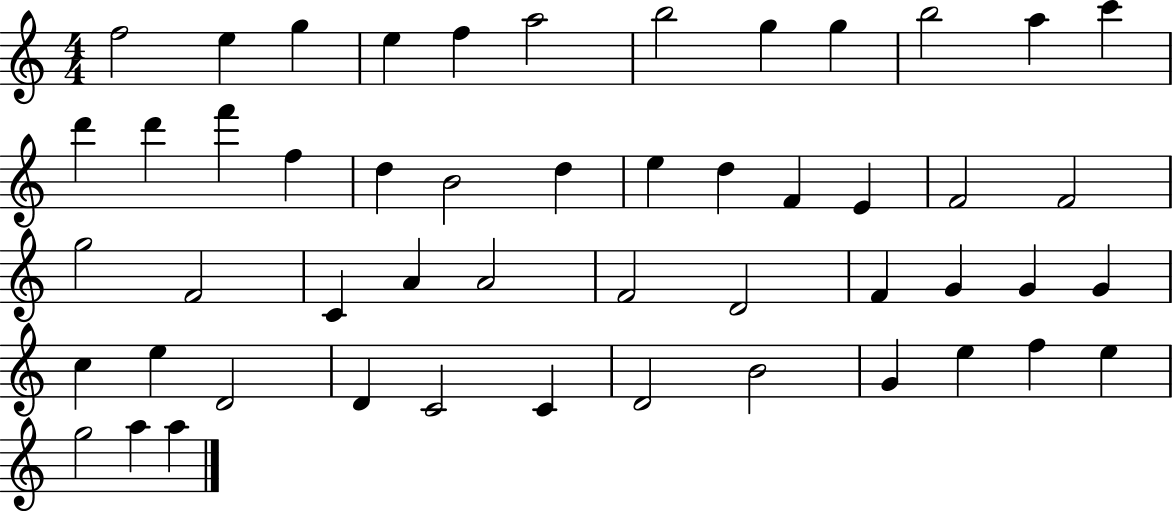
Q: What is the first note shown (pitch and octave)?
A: F5